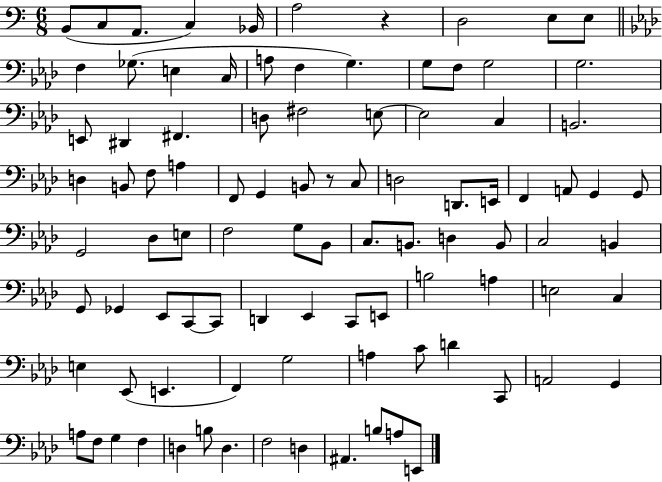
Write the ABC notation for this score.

X:1
T:
M:6/8
L:1/8
K:C clef=bass
(B,, C, A,,3/2 C,2) _B,,/2 | A,4 z2 | D,4 E, E, ||
K:Ab clef=bass
F,2 (_G,3/2 =E,2 C,/2 | =A, F,2 G,3) | G, F, G,4 | G,6 |
=E,, ^D,,2 ^F,,3 | =D, ^F,4 =E,- | =E,4 C,2 | =B,,6 |
=D,2 =B,, F, =A,2 | F,, G,,2 =B,, z C, | =D,4 =D,,3/2 =E,,/2 | F,,2 =A,, G,,2 G,, |
G,,4 D, =E, | F,4 G, B,, | C,3/2 =B,,3/2 =D,2 =B,, | C,4 =B,,2 |
G,, _G,,2 E,, C,,- C,, | =D,,2 E,,2 C,, =E,, | =B,4 =A,2 | =E,4 C,2 |
=E,2 (_E,, =E,,3 | F,,2) G,4 | =A,2 C =D2 C,, | =A,,4 G,,2 |
=A, F, G,2 F,2 | =D,2 =B, =D,3 | F,4 =D,2 | ^A,,3 =B, =A, =E,, |]